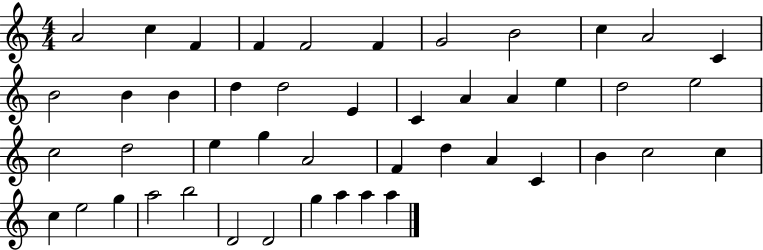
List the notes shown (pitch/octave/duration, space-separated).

A4/h C5/q F4/q F4/q F4/h F4/q G4/h B4/h C5/q A4/h C4/q B4/h B4/q B4/q D5/q D5/h E4/q C4/q A4/q A4/q E5/q D5/h E5/h C5/h D5/h E5/q G5/q A4/h F4/q D5/q A4/q C4/q B4/q C5/h C5/q C5/q E5/h G5/q A5/h B5/h D4/h D4/h G5/q A5/q A5/q A5/q